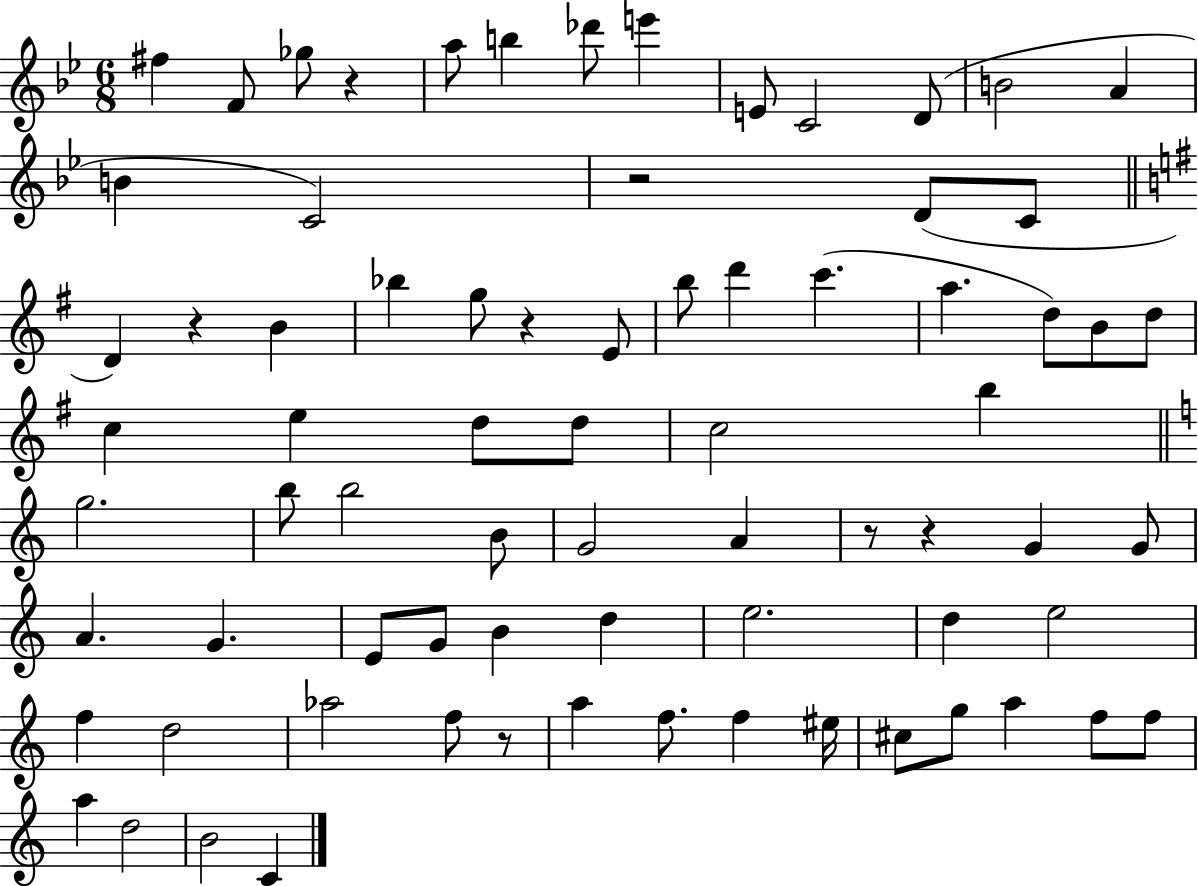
F#5/q F4/e Gb5/e R/q A5/e B5/q Db6/e E6/q E4/e C4/h D4/e B4/h A4/q B4/q C4/h R/h D4/e C4/e D4/q R/q B4/q Bb5/q G5/e R/q E4/e B5/e D6/q C6/q. A5/q. D5/e B4/e D5/e C5/q E5/q D5/e D5/e C5/h B5/q G5/h. B5/e B5/h B4/e G4/h A4/q R/e R/q G4/q G4/e A4/q. G4/q. E4/e G4/e B4/q D5/q E5/h. D5/q E5/h F5/q D5/h Ab5/h F5/e R/e A5/q F5/e. F5/q E#5/s C#5/e G5/e A5/q F5/e F5/e A5/q D5/h B4/h C4/q